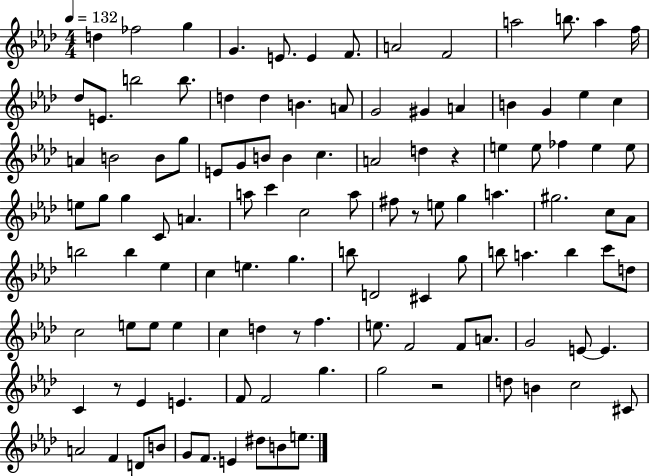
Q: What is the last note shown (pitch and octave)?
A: E5